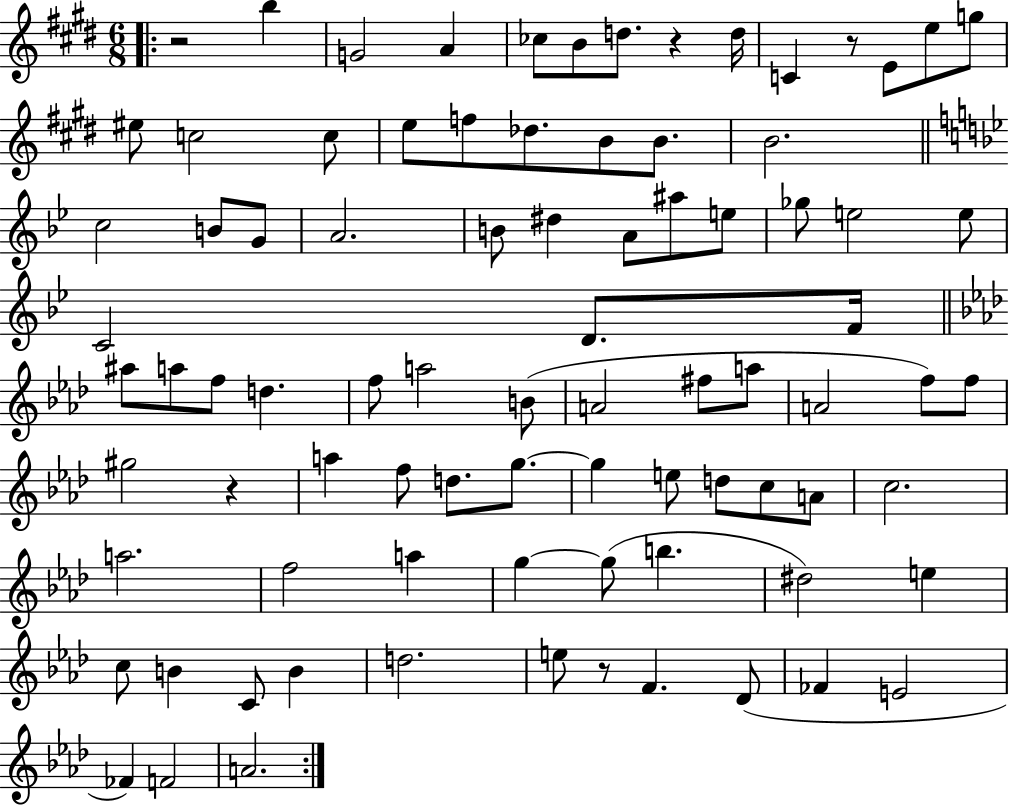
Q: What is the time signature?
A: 6/8